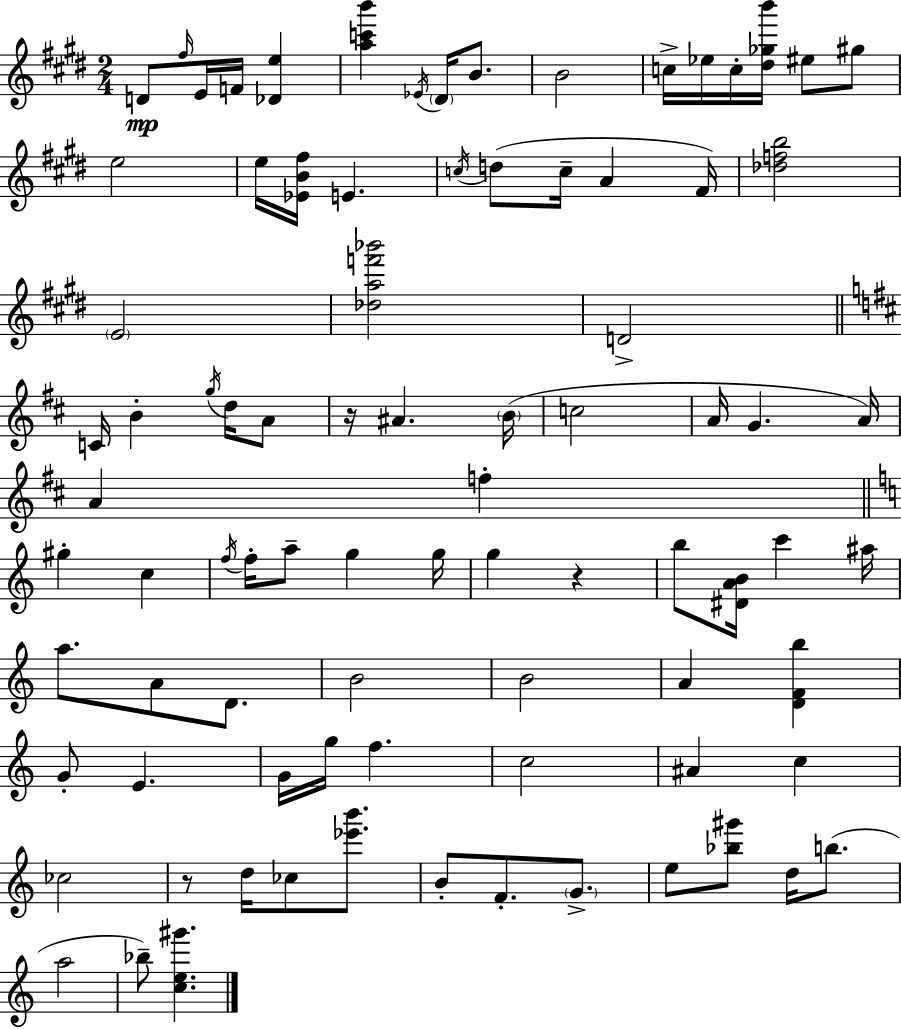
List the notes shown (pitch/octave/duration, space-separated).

D4/e {F#5/s} E4/s F4/s [Db4,E5]/q [A5,C6,B6]/q {Eb4/s} D#4/s B4/e. B4/h C5/s Eb5/s C5/s [D#5,Gb5,B6]/s E#5/e G#5/e E5/h E5/s [Eb4,B4,F#5]/s E4/q. {C5/s} D5/e C5/s A4/q F#4/s [Db5,F5,B5]/h E4/h [Db5,A5,F6,Bb6]/h D4/h C4/s B4/q {G5/s} D5/s A4/e R/s A#4/q. B4/s C5/h A4/s G4/q. A4/s A4/q F5/q G#5/q C5/q {F5/s} F5/s A5/e G5/q G5/s G5/q R/q B5/e [D#4,A4,B4]/s C6/q A#5/s A5/e. A4/e D4/e. B4/h B4/h A4/q [D4,F4,B5]/q G4/e E4/q. G4/s G5/s F5/q. C5/h A#4/q C5/q Cb5/h R/e D5/s Cb5/e [Eb6,B6]/e. B4/e F4/e. G4/e. E5/e [Bb5,G#6]/e D5/s B5/e. A5/h Bb5/e [C5,E5,G#6]/q.